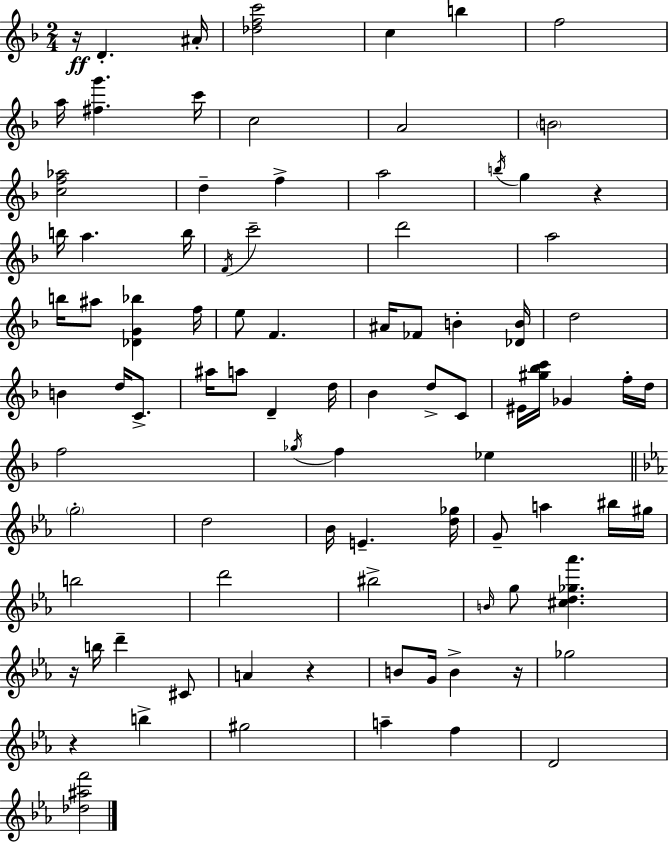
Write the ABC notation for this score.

X:1
T:
M:2/4
L:1/8
K:F
!ff!z/2 .D3 .^A/2 | [_dfc']4 | c2 =b2 | f4 |
a/2 [^fg']3 c'/2 | c4 | A4 | =B4 |
[cf_a]4 | !tenuto!d2 !accent!f2 | a4 | {/=b/2} g2 z2 |
=b/2 a3 =b/2 | {/F/2} !tenuto!c'4 | d'4 | a4 |
=b/2 ^a [_DG_b]2 f/2 | e F3 | ^A/2 _F .=B2 [_D=B]/2 | d4 |
=B2 d/2 !accent!C3/2 | ^a/2 =a !tenuto!D2 d/2 | B2 !accent!d C | ^E/2 [^gbc']/2 _G2 .f/2 d/2 |
f4 | {/_g/2} f2 _e2 ||
K:Cm
.g4 | d4 | B/2 !tenuto!=E3 [d_g]/2 | !tenuto!G =a2 ^b/2 ^g/2 |
=b4 | d'4 | !accent!^b4 | {=B/2} g [^cd_ga']3 |
z/2 =b/2 !tenuto!d'2 ^C | =A2 z2 | =B G/2 !accent!=B2 z/2 | _g4 |
z2 !accent!=b2 | ^g4 | !tenuto!=a2 f2 | D4 |
[_d^af']4 |]